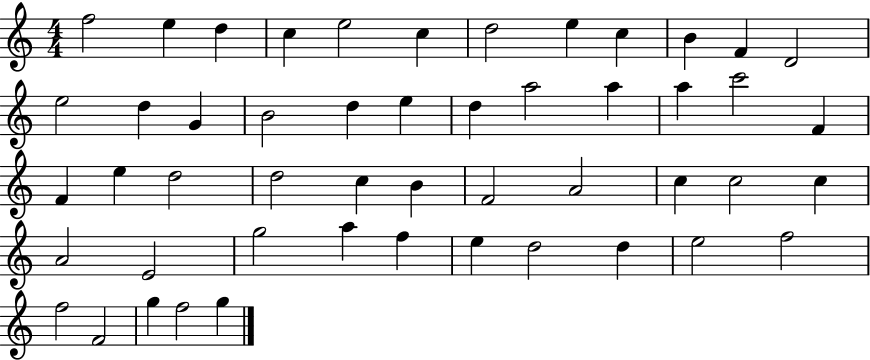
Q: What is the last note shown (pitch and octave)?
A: G5